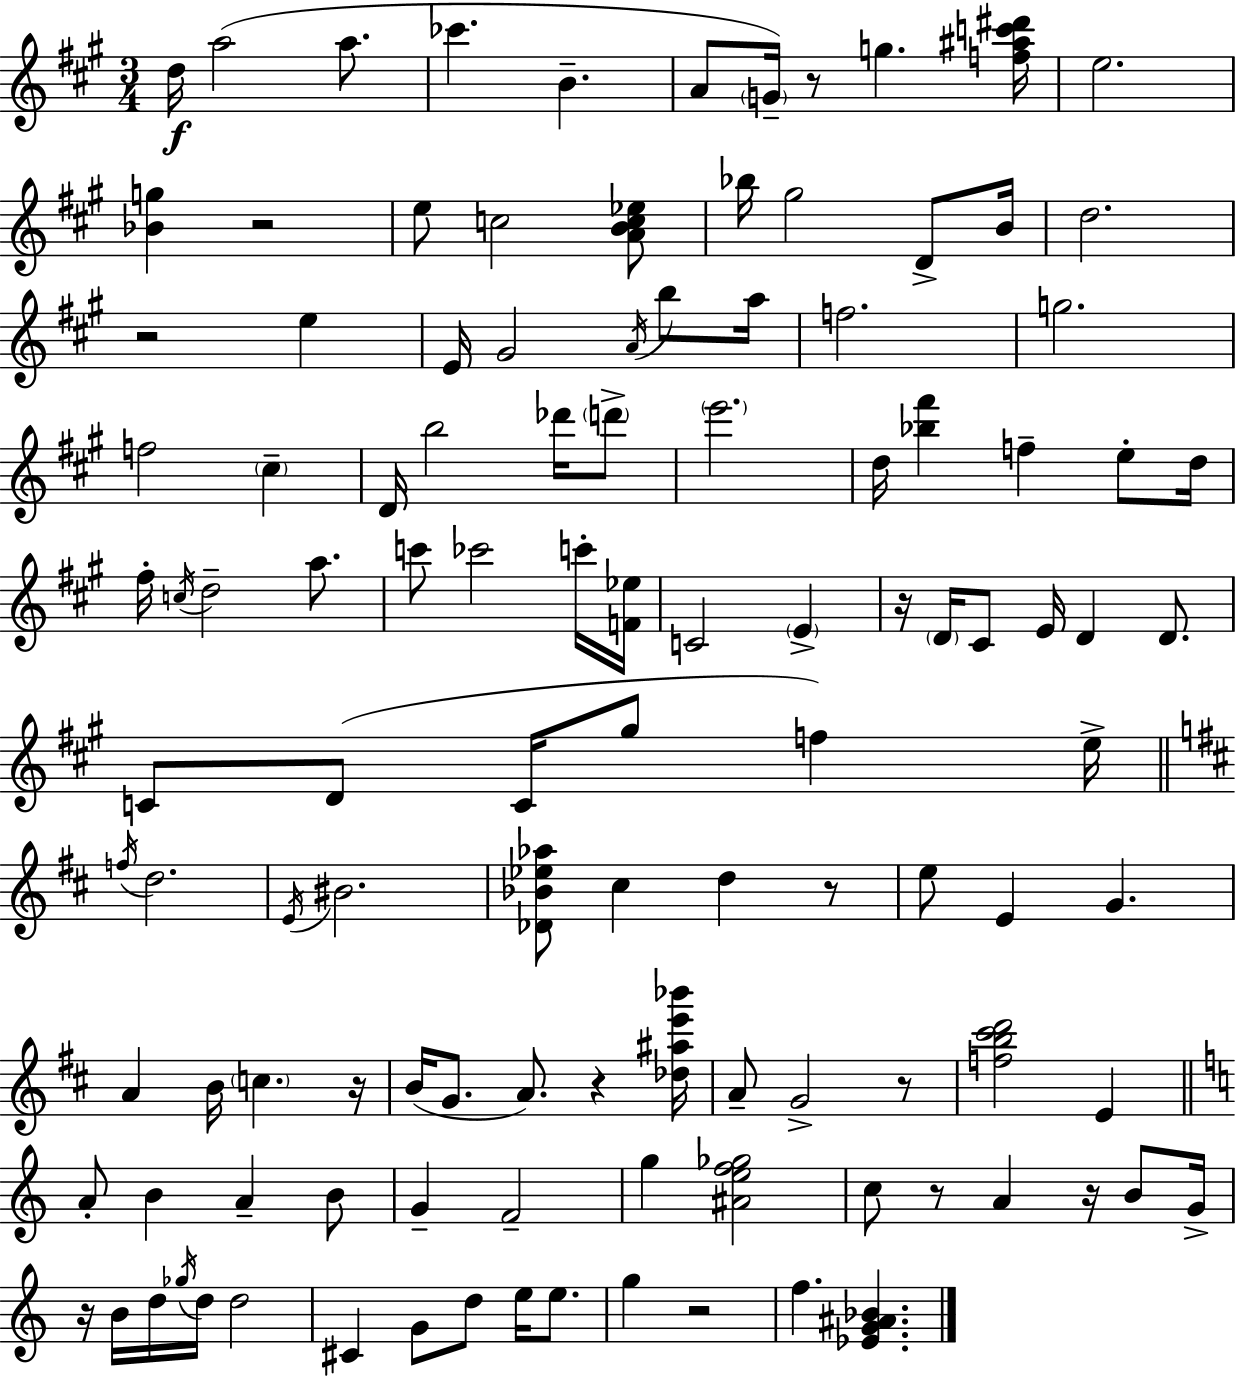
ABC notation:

X:1
T:
M:3/4
L:1/8
K:A
!f!d/2 (a4 a3/2 | _c'3 !tenuto!B3 | A !tenuto!=G/2) z =g3 [=f^a=c'^d']/2 | e6 |
[_B=g]2 z4 | e =c4 [AB=c_e] | _b/2 g4 !accent!D =B/2 | d6 |
z4 e2 | E/2 G4 {/A/2} b a/2 | =f6 | =g6 |
=f4 !tenuto!c2 | D/2 b4 _d'/2 !accent!=d' | e'6 | d/2 [_bf']2 !tenuto!=f2 .e d/2 |
.f/2 {/=c/2} !tenuto!d4 a3/2 | =c' _c'4 .=c'/2 [=F_e]/2 | =C4 !accent!E2 | z/2 D/2 C E/2 D2 D3/2 |
=C (D =C/2 g =f2) !accent!e/2 ||
K:Bm
{/=f/2} d6 | {/E/2} ^B6 | [_D_B_e_a] c2 =d2 z | e E2 G3 |
A2 B/2 =c3 z/2 | (B/2 G3/2 A3/2) z2 [_d^ae'_b']/2 | !tenuto!A !accent!G4 z | [=fbc'd']4 E2 ||
K:C
.A B2 !tenuto!A2 B | !tenuto!G2 !tenuto!F4 | g2 [^Aef_g]4 | c z A2 z/2 B !accent!G/2 |
z/2 B/2 d/2 {/_g/2} d/2 d4 | ^C2 G d e/2 e3/2 | g2 z4 | f3 [_EG^A_B]3 |]